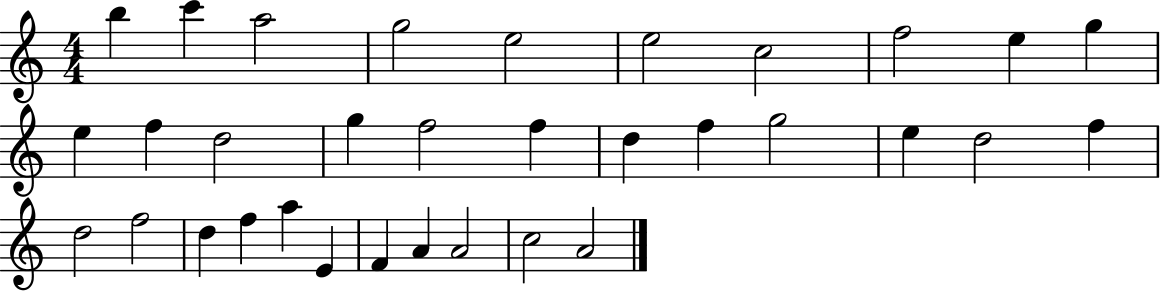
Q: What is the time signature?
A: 4/4